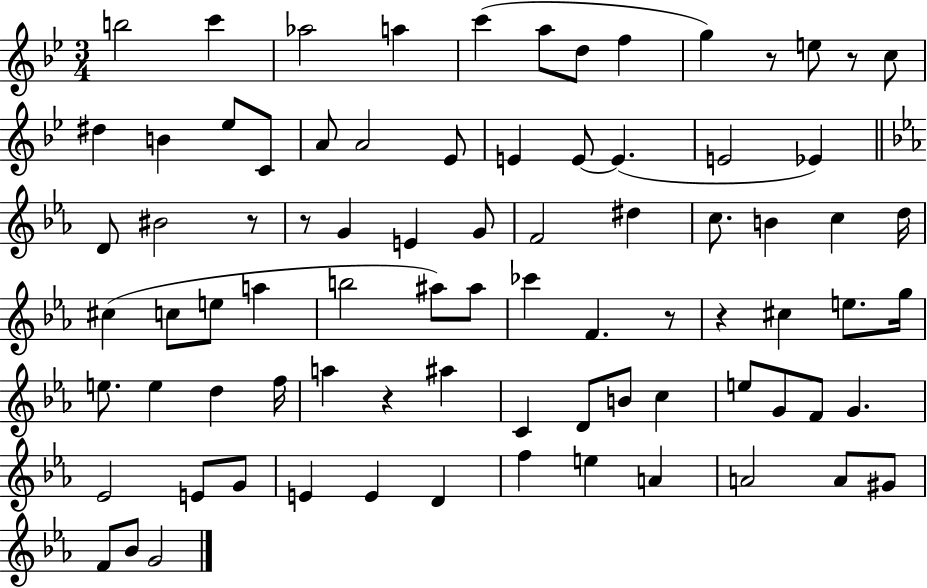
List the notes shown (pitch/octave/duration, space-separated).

B5/h C6/q Ab5/h A5/q C6/q A5/e D5/e F5/q G5/q R/e E5/e R/e C5/e D#5/q B4/q Eb5/e C4/e A4/e A4/h Eb4/e E4/q E4/e E4/q. E4/h Eb4/q D4/e B#4/h R/e R/e G4/q E4/q G4/e F4/h D#5/q C5/e. B4/q C5/q D5/s C#5/q C5/e E5/e A5/q B5/h A#5/e A#5/e Cb6/q F4/q. R/e R/q C#5/q E5/e. G5/s E5/e. E5/q D5/q F5/s A5/q R/q A#5/q C4/q D4/e B4/e C5/q E5/e G4/e F4/e G4/q. Eb4/h E4/e G4/e E4/q E4/q D4/q F5/q E5/q A4/q A4/h A4/e G#4/e F4/e Bb4/e G4/h